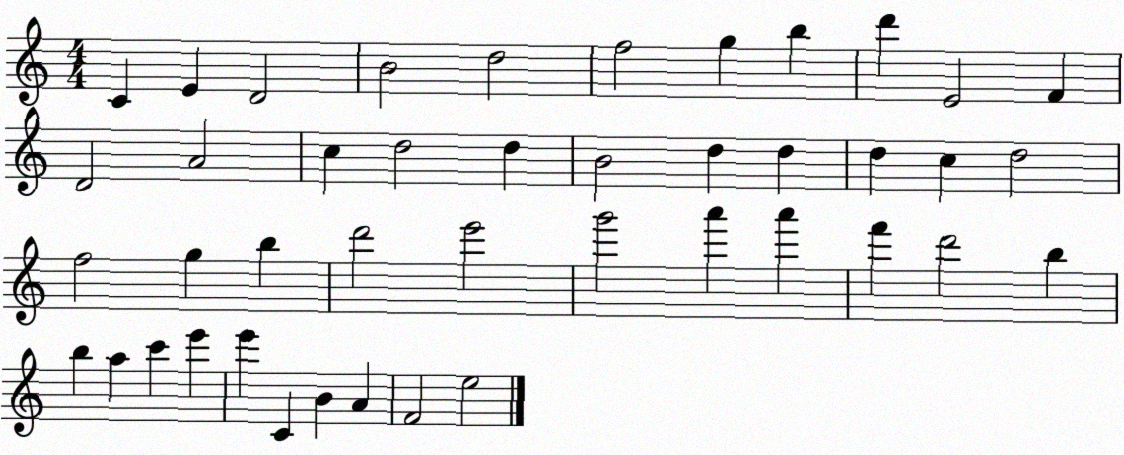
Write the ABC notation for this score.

X:1
T:
M:4/4
L:1/8
K:C
C2 E2 D4 | B4 d4 | f4 g2 b2 | d'2 E4 F2 |
D4 A4 | c2 d4 d2 | B4 d2 d2 | d2 c2 d4 |
f4 g2 b2 | d'4 e'4 | g'4 a'2 a'2 | f'2 d'4 b2 |
b2 a2 c'2 e'2 | e'2 C2 B2 A2 | F4 e4 |]